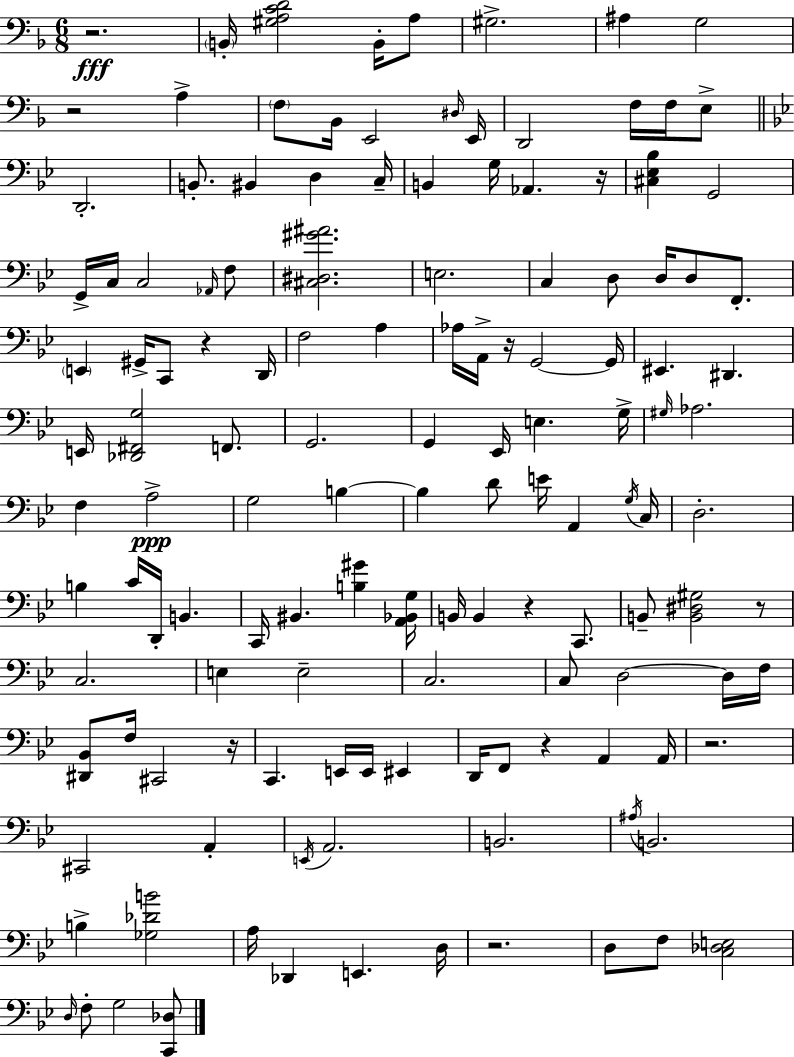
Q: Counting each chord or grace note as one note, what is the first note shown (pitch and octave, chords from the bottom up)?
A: B2